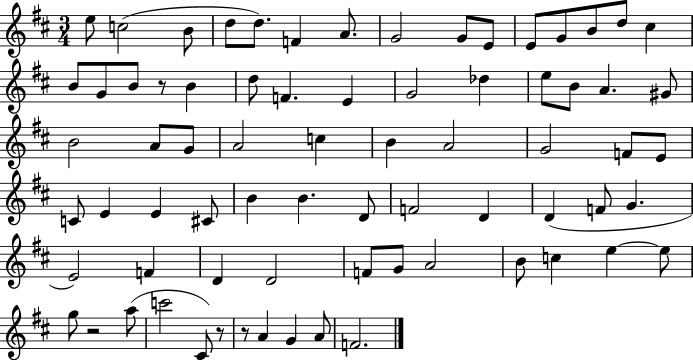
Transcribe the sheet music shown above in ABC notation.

X:1
T:
M:3/4
L:1/8
K:D
e (=c4 B | d d3/2) =F2 A3/2 | G4 G E | E G B d c2 |
B G B z B2 | d =F3 E2 | G4 _d2 | e B A3 ^G |
B4 A G | A4 =c2 | B2 A4 | G4 =F E |
=C E2 E2 ^C | B2 B3 D | =F4 D2 | (D2 =F G3 |
E4) =F2 | D2 D4 | =F G A4 | B =c2 e2- e |
g z4 (a | =c'4 ^C) z | z A2 G2 A | =F6 |]